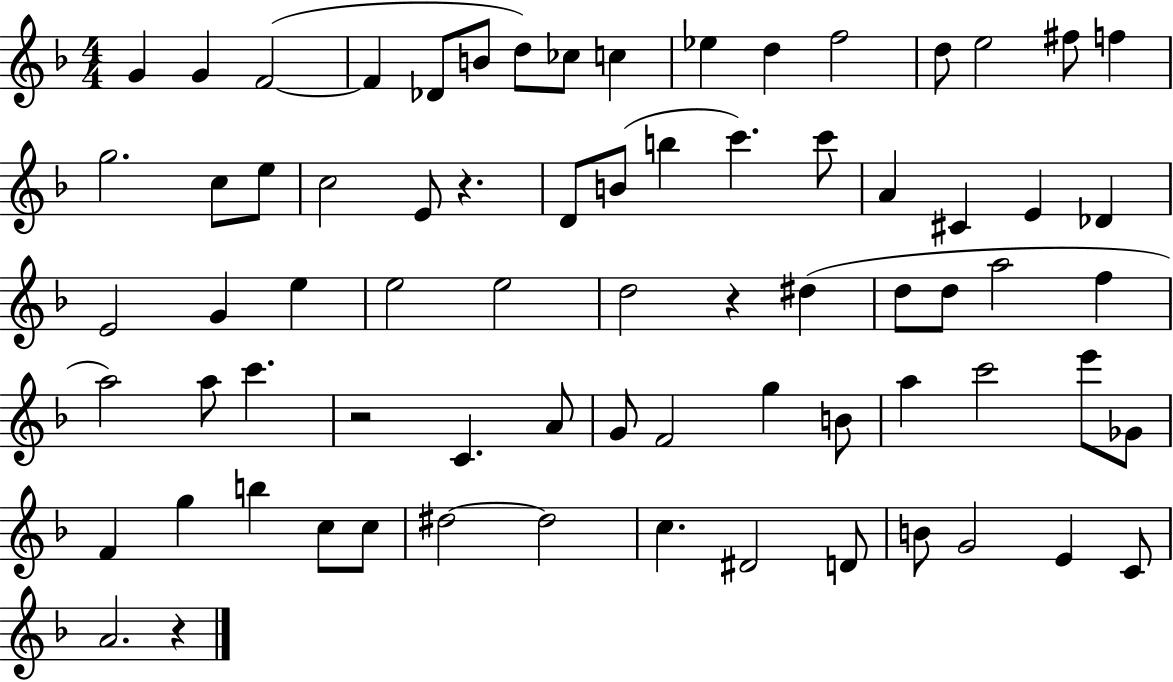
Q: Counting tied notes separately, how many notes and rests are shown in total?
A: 73